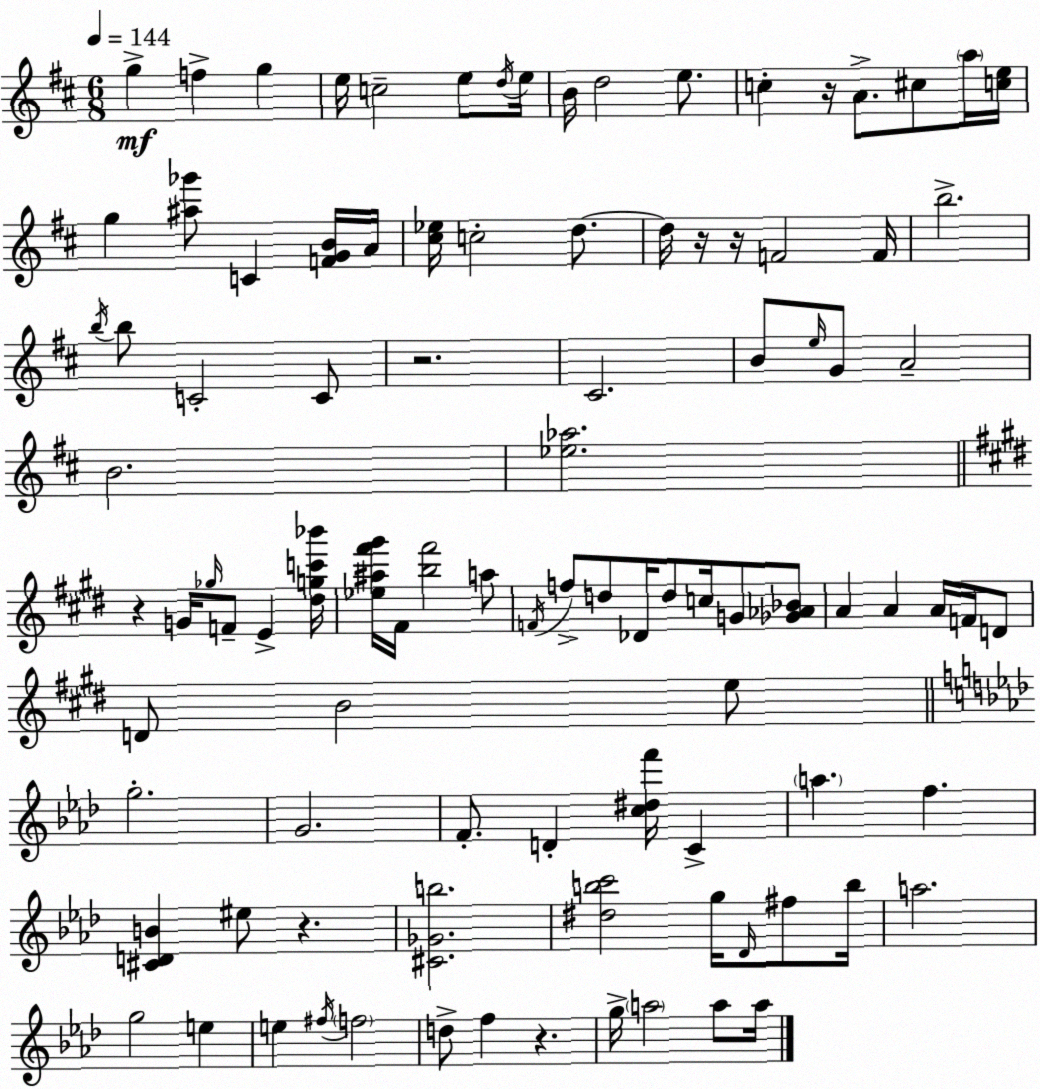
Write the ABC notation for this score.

X:1
T:
M:6/8
L:1/8
Q:1/4=144
K:D
!mf!!accent!g2 !accent!=f2 g2 | e/2 !tenuto!=c4 e {/d/2} e/2 | B/2 d4 e3/2 | .=c2 z/2 !accent!A3/2 ^c a/2 [=ce]/2 |
g2 [^a_g'] =C2 [=F=GB]/2 =A/2 | [c_e]/2 .=c4 d3/2- | d/2 z/2 z/2 =F4 =F/2 | !accent!b6 |
{/b/2} b .=C4 =C | z6 | C6 | B {e/2} G !tenuto!A4 |
B6 | [_e_a]6 ||
K:E
z2 =G/2 {_g/2} !tenuto!=F !accent!E2 [d=g=c'_b']/2 | [_e^af'g']/2 F/2 [bf']4 =a | {/=F/2} !accent!=f =d _D/2 =d =c/2 =G [_G_A_B] | A2 A2 A/2 =F/2 =D |
=D B4 e ||
K:Ab
.g6 | G6 | .F3/2 .=D2 [c^df']/2 !accent!C2 | =a3 f3 |
[^C=D=B]2 ^e z3 | [^C_G=b]6 | [^d=bc']4 g/2 {_D/2} ^f =b/2 | =a6 |
g4 =e2 | =e2 {/^f/2} =f4 | !accent!=d f2 z3 | !accent!g/2 =a4 =a =a/2 |]